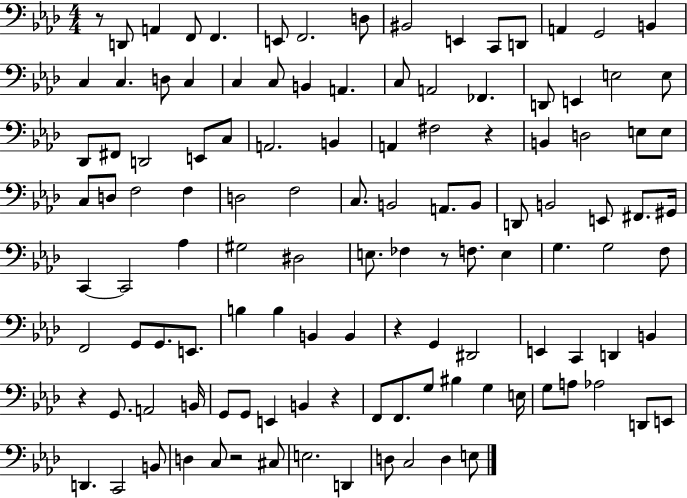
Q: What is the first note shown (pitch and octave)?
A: D2